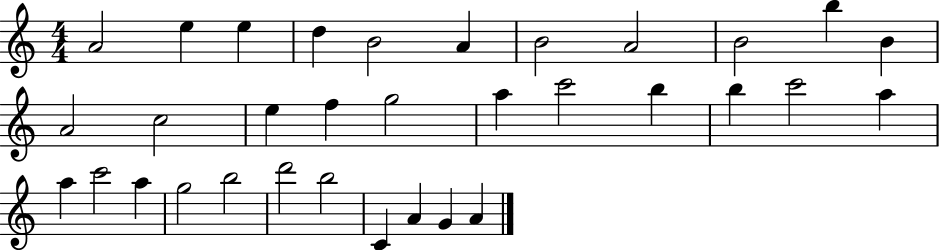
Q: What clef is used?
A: treble